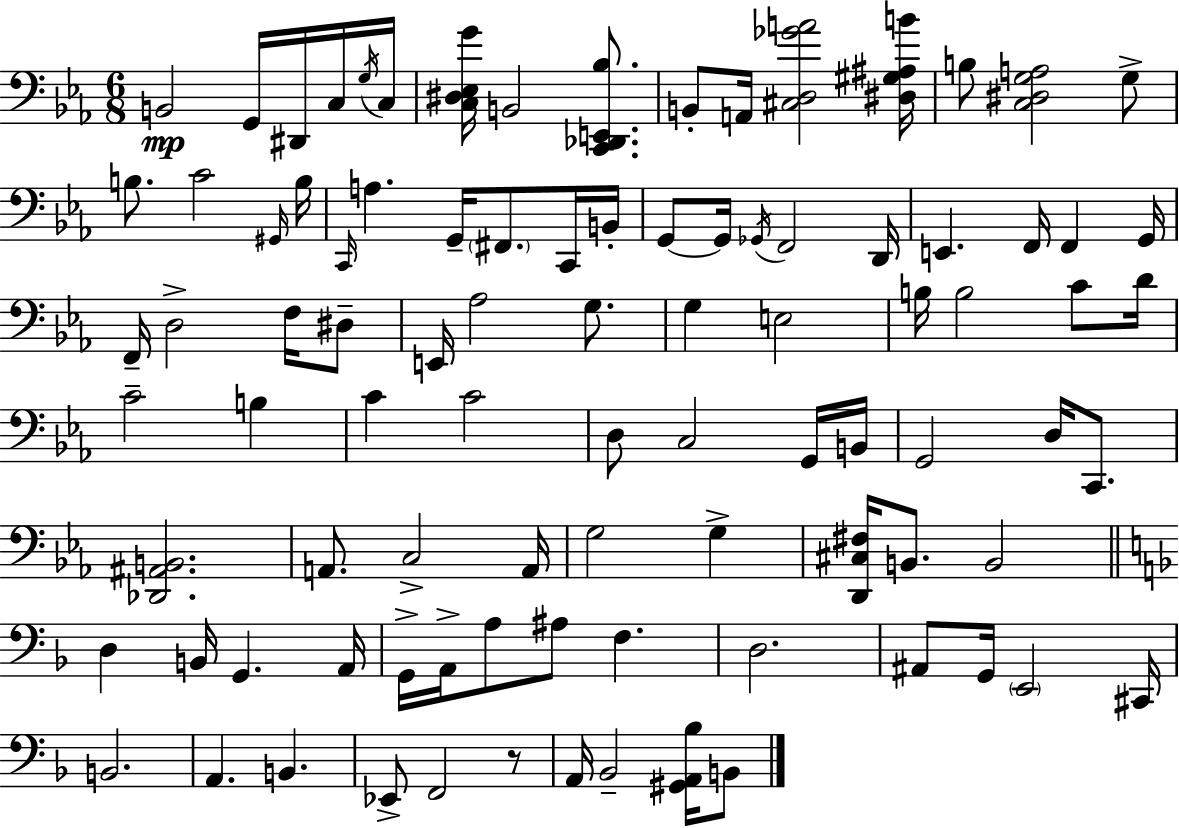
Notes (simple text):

B2/h G2/s D#2/s C3/s {G3/s} C3/s [C3,D#3,Eb3,G4]/s B2/h [C2,Db2,E2,Bb3]/e. B2/e A2/s [C#3,D3,Gb4,A4]/h [D#3,G#3,A#3,B4]/s B3/e [C3,D#3,G3,A3]/h G3/e B3/e. C4/h {G#2/s} B3/s {C2/s} A3/q. G2/s F#2/e. C2/s B2/s G2/e G2/s {Gb2/s} F2/h D2/s E2/q. F2/s F2/q G2/s F2/s D3/h F3/s D#3/e E2/s Ab3/h G3/e. G3/q E3/h B3/s B3/h C4/e D4/s C4/h B3/q C4/q C4/h D3/e C3/h G2/s B2/s G2/h D3/s C2/e. [Db2,A#2,B2]/h. A2/e. C3/h A2/s G3/h G3/q [D2,C#3,F#3]/s B2/e. B2/h D3/q B2/s G2/q. A2/s G2/s A2/s A3/e A#3/e F3/q. D3/h. A#2/e G2/s E2/h C#2/s B2/h. A2/q. B2/q. Eb2/e F2/h R/e A2/s Bb2/h [G#2,A2,Bb3]/s B2/e